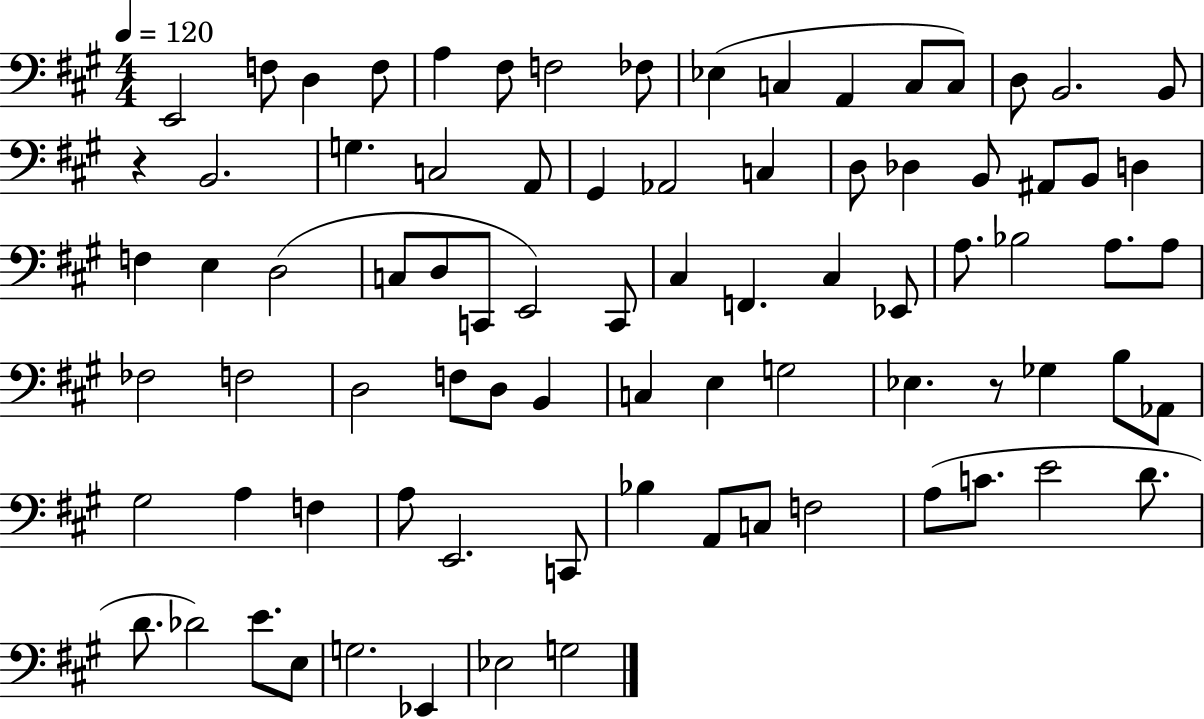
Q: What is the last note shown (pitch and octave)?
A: G3